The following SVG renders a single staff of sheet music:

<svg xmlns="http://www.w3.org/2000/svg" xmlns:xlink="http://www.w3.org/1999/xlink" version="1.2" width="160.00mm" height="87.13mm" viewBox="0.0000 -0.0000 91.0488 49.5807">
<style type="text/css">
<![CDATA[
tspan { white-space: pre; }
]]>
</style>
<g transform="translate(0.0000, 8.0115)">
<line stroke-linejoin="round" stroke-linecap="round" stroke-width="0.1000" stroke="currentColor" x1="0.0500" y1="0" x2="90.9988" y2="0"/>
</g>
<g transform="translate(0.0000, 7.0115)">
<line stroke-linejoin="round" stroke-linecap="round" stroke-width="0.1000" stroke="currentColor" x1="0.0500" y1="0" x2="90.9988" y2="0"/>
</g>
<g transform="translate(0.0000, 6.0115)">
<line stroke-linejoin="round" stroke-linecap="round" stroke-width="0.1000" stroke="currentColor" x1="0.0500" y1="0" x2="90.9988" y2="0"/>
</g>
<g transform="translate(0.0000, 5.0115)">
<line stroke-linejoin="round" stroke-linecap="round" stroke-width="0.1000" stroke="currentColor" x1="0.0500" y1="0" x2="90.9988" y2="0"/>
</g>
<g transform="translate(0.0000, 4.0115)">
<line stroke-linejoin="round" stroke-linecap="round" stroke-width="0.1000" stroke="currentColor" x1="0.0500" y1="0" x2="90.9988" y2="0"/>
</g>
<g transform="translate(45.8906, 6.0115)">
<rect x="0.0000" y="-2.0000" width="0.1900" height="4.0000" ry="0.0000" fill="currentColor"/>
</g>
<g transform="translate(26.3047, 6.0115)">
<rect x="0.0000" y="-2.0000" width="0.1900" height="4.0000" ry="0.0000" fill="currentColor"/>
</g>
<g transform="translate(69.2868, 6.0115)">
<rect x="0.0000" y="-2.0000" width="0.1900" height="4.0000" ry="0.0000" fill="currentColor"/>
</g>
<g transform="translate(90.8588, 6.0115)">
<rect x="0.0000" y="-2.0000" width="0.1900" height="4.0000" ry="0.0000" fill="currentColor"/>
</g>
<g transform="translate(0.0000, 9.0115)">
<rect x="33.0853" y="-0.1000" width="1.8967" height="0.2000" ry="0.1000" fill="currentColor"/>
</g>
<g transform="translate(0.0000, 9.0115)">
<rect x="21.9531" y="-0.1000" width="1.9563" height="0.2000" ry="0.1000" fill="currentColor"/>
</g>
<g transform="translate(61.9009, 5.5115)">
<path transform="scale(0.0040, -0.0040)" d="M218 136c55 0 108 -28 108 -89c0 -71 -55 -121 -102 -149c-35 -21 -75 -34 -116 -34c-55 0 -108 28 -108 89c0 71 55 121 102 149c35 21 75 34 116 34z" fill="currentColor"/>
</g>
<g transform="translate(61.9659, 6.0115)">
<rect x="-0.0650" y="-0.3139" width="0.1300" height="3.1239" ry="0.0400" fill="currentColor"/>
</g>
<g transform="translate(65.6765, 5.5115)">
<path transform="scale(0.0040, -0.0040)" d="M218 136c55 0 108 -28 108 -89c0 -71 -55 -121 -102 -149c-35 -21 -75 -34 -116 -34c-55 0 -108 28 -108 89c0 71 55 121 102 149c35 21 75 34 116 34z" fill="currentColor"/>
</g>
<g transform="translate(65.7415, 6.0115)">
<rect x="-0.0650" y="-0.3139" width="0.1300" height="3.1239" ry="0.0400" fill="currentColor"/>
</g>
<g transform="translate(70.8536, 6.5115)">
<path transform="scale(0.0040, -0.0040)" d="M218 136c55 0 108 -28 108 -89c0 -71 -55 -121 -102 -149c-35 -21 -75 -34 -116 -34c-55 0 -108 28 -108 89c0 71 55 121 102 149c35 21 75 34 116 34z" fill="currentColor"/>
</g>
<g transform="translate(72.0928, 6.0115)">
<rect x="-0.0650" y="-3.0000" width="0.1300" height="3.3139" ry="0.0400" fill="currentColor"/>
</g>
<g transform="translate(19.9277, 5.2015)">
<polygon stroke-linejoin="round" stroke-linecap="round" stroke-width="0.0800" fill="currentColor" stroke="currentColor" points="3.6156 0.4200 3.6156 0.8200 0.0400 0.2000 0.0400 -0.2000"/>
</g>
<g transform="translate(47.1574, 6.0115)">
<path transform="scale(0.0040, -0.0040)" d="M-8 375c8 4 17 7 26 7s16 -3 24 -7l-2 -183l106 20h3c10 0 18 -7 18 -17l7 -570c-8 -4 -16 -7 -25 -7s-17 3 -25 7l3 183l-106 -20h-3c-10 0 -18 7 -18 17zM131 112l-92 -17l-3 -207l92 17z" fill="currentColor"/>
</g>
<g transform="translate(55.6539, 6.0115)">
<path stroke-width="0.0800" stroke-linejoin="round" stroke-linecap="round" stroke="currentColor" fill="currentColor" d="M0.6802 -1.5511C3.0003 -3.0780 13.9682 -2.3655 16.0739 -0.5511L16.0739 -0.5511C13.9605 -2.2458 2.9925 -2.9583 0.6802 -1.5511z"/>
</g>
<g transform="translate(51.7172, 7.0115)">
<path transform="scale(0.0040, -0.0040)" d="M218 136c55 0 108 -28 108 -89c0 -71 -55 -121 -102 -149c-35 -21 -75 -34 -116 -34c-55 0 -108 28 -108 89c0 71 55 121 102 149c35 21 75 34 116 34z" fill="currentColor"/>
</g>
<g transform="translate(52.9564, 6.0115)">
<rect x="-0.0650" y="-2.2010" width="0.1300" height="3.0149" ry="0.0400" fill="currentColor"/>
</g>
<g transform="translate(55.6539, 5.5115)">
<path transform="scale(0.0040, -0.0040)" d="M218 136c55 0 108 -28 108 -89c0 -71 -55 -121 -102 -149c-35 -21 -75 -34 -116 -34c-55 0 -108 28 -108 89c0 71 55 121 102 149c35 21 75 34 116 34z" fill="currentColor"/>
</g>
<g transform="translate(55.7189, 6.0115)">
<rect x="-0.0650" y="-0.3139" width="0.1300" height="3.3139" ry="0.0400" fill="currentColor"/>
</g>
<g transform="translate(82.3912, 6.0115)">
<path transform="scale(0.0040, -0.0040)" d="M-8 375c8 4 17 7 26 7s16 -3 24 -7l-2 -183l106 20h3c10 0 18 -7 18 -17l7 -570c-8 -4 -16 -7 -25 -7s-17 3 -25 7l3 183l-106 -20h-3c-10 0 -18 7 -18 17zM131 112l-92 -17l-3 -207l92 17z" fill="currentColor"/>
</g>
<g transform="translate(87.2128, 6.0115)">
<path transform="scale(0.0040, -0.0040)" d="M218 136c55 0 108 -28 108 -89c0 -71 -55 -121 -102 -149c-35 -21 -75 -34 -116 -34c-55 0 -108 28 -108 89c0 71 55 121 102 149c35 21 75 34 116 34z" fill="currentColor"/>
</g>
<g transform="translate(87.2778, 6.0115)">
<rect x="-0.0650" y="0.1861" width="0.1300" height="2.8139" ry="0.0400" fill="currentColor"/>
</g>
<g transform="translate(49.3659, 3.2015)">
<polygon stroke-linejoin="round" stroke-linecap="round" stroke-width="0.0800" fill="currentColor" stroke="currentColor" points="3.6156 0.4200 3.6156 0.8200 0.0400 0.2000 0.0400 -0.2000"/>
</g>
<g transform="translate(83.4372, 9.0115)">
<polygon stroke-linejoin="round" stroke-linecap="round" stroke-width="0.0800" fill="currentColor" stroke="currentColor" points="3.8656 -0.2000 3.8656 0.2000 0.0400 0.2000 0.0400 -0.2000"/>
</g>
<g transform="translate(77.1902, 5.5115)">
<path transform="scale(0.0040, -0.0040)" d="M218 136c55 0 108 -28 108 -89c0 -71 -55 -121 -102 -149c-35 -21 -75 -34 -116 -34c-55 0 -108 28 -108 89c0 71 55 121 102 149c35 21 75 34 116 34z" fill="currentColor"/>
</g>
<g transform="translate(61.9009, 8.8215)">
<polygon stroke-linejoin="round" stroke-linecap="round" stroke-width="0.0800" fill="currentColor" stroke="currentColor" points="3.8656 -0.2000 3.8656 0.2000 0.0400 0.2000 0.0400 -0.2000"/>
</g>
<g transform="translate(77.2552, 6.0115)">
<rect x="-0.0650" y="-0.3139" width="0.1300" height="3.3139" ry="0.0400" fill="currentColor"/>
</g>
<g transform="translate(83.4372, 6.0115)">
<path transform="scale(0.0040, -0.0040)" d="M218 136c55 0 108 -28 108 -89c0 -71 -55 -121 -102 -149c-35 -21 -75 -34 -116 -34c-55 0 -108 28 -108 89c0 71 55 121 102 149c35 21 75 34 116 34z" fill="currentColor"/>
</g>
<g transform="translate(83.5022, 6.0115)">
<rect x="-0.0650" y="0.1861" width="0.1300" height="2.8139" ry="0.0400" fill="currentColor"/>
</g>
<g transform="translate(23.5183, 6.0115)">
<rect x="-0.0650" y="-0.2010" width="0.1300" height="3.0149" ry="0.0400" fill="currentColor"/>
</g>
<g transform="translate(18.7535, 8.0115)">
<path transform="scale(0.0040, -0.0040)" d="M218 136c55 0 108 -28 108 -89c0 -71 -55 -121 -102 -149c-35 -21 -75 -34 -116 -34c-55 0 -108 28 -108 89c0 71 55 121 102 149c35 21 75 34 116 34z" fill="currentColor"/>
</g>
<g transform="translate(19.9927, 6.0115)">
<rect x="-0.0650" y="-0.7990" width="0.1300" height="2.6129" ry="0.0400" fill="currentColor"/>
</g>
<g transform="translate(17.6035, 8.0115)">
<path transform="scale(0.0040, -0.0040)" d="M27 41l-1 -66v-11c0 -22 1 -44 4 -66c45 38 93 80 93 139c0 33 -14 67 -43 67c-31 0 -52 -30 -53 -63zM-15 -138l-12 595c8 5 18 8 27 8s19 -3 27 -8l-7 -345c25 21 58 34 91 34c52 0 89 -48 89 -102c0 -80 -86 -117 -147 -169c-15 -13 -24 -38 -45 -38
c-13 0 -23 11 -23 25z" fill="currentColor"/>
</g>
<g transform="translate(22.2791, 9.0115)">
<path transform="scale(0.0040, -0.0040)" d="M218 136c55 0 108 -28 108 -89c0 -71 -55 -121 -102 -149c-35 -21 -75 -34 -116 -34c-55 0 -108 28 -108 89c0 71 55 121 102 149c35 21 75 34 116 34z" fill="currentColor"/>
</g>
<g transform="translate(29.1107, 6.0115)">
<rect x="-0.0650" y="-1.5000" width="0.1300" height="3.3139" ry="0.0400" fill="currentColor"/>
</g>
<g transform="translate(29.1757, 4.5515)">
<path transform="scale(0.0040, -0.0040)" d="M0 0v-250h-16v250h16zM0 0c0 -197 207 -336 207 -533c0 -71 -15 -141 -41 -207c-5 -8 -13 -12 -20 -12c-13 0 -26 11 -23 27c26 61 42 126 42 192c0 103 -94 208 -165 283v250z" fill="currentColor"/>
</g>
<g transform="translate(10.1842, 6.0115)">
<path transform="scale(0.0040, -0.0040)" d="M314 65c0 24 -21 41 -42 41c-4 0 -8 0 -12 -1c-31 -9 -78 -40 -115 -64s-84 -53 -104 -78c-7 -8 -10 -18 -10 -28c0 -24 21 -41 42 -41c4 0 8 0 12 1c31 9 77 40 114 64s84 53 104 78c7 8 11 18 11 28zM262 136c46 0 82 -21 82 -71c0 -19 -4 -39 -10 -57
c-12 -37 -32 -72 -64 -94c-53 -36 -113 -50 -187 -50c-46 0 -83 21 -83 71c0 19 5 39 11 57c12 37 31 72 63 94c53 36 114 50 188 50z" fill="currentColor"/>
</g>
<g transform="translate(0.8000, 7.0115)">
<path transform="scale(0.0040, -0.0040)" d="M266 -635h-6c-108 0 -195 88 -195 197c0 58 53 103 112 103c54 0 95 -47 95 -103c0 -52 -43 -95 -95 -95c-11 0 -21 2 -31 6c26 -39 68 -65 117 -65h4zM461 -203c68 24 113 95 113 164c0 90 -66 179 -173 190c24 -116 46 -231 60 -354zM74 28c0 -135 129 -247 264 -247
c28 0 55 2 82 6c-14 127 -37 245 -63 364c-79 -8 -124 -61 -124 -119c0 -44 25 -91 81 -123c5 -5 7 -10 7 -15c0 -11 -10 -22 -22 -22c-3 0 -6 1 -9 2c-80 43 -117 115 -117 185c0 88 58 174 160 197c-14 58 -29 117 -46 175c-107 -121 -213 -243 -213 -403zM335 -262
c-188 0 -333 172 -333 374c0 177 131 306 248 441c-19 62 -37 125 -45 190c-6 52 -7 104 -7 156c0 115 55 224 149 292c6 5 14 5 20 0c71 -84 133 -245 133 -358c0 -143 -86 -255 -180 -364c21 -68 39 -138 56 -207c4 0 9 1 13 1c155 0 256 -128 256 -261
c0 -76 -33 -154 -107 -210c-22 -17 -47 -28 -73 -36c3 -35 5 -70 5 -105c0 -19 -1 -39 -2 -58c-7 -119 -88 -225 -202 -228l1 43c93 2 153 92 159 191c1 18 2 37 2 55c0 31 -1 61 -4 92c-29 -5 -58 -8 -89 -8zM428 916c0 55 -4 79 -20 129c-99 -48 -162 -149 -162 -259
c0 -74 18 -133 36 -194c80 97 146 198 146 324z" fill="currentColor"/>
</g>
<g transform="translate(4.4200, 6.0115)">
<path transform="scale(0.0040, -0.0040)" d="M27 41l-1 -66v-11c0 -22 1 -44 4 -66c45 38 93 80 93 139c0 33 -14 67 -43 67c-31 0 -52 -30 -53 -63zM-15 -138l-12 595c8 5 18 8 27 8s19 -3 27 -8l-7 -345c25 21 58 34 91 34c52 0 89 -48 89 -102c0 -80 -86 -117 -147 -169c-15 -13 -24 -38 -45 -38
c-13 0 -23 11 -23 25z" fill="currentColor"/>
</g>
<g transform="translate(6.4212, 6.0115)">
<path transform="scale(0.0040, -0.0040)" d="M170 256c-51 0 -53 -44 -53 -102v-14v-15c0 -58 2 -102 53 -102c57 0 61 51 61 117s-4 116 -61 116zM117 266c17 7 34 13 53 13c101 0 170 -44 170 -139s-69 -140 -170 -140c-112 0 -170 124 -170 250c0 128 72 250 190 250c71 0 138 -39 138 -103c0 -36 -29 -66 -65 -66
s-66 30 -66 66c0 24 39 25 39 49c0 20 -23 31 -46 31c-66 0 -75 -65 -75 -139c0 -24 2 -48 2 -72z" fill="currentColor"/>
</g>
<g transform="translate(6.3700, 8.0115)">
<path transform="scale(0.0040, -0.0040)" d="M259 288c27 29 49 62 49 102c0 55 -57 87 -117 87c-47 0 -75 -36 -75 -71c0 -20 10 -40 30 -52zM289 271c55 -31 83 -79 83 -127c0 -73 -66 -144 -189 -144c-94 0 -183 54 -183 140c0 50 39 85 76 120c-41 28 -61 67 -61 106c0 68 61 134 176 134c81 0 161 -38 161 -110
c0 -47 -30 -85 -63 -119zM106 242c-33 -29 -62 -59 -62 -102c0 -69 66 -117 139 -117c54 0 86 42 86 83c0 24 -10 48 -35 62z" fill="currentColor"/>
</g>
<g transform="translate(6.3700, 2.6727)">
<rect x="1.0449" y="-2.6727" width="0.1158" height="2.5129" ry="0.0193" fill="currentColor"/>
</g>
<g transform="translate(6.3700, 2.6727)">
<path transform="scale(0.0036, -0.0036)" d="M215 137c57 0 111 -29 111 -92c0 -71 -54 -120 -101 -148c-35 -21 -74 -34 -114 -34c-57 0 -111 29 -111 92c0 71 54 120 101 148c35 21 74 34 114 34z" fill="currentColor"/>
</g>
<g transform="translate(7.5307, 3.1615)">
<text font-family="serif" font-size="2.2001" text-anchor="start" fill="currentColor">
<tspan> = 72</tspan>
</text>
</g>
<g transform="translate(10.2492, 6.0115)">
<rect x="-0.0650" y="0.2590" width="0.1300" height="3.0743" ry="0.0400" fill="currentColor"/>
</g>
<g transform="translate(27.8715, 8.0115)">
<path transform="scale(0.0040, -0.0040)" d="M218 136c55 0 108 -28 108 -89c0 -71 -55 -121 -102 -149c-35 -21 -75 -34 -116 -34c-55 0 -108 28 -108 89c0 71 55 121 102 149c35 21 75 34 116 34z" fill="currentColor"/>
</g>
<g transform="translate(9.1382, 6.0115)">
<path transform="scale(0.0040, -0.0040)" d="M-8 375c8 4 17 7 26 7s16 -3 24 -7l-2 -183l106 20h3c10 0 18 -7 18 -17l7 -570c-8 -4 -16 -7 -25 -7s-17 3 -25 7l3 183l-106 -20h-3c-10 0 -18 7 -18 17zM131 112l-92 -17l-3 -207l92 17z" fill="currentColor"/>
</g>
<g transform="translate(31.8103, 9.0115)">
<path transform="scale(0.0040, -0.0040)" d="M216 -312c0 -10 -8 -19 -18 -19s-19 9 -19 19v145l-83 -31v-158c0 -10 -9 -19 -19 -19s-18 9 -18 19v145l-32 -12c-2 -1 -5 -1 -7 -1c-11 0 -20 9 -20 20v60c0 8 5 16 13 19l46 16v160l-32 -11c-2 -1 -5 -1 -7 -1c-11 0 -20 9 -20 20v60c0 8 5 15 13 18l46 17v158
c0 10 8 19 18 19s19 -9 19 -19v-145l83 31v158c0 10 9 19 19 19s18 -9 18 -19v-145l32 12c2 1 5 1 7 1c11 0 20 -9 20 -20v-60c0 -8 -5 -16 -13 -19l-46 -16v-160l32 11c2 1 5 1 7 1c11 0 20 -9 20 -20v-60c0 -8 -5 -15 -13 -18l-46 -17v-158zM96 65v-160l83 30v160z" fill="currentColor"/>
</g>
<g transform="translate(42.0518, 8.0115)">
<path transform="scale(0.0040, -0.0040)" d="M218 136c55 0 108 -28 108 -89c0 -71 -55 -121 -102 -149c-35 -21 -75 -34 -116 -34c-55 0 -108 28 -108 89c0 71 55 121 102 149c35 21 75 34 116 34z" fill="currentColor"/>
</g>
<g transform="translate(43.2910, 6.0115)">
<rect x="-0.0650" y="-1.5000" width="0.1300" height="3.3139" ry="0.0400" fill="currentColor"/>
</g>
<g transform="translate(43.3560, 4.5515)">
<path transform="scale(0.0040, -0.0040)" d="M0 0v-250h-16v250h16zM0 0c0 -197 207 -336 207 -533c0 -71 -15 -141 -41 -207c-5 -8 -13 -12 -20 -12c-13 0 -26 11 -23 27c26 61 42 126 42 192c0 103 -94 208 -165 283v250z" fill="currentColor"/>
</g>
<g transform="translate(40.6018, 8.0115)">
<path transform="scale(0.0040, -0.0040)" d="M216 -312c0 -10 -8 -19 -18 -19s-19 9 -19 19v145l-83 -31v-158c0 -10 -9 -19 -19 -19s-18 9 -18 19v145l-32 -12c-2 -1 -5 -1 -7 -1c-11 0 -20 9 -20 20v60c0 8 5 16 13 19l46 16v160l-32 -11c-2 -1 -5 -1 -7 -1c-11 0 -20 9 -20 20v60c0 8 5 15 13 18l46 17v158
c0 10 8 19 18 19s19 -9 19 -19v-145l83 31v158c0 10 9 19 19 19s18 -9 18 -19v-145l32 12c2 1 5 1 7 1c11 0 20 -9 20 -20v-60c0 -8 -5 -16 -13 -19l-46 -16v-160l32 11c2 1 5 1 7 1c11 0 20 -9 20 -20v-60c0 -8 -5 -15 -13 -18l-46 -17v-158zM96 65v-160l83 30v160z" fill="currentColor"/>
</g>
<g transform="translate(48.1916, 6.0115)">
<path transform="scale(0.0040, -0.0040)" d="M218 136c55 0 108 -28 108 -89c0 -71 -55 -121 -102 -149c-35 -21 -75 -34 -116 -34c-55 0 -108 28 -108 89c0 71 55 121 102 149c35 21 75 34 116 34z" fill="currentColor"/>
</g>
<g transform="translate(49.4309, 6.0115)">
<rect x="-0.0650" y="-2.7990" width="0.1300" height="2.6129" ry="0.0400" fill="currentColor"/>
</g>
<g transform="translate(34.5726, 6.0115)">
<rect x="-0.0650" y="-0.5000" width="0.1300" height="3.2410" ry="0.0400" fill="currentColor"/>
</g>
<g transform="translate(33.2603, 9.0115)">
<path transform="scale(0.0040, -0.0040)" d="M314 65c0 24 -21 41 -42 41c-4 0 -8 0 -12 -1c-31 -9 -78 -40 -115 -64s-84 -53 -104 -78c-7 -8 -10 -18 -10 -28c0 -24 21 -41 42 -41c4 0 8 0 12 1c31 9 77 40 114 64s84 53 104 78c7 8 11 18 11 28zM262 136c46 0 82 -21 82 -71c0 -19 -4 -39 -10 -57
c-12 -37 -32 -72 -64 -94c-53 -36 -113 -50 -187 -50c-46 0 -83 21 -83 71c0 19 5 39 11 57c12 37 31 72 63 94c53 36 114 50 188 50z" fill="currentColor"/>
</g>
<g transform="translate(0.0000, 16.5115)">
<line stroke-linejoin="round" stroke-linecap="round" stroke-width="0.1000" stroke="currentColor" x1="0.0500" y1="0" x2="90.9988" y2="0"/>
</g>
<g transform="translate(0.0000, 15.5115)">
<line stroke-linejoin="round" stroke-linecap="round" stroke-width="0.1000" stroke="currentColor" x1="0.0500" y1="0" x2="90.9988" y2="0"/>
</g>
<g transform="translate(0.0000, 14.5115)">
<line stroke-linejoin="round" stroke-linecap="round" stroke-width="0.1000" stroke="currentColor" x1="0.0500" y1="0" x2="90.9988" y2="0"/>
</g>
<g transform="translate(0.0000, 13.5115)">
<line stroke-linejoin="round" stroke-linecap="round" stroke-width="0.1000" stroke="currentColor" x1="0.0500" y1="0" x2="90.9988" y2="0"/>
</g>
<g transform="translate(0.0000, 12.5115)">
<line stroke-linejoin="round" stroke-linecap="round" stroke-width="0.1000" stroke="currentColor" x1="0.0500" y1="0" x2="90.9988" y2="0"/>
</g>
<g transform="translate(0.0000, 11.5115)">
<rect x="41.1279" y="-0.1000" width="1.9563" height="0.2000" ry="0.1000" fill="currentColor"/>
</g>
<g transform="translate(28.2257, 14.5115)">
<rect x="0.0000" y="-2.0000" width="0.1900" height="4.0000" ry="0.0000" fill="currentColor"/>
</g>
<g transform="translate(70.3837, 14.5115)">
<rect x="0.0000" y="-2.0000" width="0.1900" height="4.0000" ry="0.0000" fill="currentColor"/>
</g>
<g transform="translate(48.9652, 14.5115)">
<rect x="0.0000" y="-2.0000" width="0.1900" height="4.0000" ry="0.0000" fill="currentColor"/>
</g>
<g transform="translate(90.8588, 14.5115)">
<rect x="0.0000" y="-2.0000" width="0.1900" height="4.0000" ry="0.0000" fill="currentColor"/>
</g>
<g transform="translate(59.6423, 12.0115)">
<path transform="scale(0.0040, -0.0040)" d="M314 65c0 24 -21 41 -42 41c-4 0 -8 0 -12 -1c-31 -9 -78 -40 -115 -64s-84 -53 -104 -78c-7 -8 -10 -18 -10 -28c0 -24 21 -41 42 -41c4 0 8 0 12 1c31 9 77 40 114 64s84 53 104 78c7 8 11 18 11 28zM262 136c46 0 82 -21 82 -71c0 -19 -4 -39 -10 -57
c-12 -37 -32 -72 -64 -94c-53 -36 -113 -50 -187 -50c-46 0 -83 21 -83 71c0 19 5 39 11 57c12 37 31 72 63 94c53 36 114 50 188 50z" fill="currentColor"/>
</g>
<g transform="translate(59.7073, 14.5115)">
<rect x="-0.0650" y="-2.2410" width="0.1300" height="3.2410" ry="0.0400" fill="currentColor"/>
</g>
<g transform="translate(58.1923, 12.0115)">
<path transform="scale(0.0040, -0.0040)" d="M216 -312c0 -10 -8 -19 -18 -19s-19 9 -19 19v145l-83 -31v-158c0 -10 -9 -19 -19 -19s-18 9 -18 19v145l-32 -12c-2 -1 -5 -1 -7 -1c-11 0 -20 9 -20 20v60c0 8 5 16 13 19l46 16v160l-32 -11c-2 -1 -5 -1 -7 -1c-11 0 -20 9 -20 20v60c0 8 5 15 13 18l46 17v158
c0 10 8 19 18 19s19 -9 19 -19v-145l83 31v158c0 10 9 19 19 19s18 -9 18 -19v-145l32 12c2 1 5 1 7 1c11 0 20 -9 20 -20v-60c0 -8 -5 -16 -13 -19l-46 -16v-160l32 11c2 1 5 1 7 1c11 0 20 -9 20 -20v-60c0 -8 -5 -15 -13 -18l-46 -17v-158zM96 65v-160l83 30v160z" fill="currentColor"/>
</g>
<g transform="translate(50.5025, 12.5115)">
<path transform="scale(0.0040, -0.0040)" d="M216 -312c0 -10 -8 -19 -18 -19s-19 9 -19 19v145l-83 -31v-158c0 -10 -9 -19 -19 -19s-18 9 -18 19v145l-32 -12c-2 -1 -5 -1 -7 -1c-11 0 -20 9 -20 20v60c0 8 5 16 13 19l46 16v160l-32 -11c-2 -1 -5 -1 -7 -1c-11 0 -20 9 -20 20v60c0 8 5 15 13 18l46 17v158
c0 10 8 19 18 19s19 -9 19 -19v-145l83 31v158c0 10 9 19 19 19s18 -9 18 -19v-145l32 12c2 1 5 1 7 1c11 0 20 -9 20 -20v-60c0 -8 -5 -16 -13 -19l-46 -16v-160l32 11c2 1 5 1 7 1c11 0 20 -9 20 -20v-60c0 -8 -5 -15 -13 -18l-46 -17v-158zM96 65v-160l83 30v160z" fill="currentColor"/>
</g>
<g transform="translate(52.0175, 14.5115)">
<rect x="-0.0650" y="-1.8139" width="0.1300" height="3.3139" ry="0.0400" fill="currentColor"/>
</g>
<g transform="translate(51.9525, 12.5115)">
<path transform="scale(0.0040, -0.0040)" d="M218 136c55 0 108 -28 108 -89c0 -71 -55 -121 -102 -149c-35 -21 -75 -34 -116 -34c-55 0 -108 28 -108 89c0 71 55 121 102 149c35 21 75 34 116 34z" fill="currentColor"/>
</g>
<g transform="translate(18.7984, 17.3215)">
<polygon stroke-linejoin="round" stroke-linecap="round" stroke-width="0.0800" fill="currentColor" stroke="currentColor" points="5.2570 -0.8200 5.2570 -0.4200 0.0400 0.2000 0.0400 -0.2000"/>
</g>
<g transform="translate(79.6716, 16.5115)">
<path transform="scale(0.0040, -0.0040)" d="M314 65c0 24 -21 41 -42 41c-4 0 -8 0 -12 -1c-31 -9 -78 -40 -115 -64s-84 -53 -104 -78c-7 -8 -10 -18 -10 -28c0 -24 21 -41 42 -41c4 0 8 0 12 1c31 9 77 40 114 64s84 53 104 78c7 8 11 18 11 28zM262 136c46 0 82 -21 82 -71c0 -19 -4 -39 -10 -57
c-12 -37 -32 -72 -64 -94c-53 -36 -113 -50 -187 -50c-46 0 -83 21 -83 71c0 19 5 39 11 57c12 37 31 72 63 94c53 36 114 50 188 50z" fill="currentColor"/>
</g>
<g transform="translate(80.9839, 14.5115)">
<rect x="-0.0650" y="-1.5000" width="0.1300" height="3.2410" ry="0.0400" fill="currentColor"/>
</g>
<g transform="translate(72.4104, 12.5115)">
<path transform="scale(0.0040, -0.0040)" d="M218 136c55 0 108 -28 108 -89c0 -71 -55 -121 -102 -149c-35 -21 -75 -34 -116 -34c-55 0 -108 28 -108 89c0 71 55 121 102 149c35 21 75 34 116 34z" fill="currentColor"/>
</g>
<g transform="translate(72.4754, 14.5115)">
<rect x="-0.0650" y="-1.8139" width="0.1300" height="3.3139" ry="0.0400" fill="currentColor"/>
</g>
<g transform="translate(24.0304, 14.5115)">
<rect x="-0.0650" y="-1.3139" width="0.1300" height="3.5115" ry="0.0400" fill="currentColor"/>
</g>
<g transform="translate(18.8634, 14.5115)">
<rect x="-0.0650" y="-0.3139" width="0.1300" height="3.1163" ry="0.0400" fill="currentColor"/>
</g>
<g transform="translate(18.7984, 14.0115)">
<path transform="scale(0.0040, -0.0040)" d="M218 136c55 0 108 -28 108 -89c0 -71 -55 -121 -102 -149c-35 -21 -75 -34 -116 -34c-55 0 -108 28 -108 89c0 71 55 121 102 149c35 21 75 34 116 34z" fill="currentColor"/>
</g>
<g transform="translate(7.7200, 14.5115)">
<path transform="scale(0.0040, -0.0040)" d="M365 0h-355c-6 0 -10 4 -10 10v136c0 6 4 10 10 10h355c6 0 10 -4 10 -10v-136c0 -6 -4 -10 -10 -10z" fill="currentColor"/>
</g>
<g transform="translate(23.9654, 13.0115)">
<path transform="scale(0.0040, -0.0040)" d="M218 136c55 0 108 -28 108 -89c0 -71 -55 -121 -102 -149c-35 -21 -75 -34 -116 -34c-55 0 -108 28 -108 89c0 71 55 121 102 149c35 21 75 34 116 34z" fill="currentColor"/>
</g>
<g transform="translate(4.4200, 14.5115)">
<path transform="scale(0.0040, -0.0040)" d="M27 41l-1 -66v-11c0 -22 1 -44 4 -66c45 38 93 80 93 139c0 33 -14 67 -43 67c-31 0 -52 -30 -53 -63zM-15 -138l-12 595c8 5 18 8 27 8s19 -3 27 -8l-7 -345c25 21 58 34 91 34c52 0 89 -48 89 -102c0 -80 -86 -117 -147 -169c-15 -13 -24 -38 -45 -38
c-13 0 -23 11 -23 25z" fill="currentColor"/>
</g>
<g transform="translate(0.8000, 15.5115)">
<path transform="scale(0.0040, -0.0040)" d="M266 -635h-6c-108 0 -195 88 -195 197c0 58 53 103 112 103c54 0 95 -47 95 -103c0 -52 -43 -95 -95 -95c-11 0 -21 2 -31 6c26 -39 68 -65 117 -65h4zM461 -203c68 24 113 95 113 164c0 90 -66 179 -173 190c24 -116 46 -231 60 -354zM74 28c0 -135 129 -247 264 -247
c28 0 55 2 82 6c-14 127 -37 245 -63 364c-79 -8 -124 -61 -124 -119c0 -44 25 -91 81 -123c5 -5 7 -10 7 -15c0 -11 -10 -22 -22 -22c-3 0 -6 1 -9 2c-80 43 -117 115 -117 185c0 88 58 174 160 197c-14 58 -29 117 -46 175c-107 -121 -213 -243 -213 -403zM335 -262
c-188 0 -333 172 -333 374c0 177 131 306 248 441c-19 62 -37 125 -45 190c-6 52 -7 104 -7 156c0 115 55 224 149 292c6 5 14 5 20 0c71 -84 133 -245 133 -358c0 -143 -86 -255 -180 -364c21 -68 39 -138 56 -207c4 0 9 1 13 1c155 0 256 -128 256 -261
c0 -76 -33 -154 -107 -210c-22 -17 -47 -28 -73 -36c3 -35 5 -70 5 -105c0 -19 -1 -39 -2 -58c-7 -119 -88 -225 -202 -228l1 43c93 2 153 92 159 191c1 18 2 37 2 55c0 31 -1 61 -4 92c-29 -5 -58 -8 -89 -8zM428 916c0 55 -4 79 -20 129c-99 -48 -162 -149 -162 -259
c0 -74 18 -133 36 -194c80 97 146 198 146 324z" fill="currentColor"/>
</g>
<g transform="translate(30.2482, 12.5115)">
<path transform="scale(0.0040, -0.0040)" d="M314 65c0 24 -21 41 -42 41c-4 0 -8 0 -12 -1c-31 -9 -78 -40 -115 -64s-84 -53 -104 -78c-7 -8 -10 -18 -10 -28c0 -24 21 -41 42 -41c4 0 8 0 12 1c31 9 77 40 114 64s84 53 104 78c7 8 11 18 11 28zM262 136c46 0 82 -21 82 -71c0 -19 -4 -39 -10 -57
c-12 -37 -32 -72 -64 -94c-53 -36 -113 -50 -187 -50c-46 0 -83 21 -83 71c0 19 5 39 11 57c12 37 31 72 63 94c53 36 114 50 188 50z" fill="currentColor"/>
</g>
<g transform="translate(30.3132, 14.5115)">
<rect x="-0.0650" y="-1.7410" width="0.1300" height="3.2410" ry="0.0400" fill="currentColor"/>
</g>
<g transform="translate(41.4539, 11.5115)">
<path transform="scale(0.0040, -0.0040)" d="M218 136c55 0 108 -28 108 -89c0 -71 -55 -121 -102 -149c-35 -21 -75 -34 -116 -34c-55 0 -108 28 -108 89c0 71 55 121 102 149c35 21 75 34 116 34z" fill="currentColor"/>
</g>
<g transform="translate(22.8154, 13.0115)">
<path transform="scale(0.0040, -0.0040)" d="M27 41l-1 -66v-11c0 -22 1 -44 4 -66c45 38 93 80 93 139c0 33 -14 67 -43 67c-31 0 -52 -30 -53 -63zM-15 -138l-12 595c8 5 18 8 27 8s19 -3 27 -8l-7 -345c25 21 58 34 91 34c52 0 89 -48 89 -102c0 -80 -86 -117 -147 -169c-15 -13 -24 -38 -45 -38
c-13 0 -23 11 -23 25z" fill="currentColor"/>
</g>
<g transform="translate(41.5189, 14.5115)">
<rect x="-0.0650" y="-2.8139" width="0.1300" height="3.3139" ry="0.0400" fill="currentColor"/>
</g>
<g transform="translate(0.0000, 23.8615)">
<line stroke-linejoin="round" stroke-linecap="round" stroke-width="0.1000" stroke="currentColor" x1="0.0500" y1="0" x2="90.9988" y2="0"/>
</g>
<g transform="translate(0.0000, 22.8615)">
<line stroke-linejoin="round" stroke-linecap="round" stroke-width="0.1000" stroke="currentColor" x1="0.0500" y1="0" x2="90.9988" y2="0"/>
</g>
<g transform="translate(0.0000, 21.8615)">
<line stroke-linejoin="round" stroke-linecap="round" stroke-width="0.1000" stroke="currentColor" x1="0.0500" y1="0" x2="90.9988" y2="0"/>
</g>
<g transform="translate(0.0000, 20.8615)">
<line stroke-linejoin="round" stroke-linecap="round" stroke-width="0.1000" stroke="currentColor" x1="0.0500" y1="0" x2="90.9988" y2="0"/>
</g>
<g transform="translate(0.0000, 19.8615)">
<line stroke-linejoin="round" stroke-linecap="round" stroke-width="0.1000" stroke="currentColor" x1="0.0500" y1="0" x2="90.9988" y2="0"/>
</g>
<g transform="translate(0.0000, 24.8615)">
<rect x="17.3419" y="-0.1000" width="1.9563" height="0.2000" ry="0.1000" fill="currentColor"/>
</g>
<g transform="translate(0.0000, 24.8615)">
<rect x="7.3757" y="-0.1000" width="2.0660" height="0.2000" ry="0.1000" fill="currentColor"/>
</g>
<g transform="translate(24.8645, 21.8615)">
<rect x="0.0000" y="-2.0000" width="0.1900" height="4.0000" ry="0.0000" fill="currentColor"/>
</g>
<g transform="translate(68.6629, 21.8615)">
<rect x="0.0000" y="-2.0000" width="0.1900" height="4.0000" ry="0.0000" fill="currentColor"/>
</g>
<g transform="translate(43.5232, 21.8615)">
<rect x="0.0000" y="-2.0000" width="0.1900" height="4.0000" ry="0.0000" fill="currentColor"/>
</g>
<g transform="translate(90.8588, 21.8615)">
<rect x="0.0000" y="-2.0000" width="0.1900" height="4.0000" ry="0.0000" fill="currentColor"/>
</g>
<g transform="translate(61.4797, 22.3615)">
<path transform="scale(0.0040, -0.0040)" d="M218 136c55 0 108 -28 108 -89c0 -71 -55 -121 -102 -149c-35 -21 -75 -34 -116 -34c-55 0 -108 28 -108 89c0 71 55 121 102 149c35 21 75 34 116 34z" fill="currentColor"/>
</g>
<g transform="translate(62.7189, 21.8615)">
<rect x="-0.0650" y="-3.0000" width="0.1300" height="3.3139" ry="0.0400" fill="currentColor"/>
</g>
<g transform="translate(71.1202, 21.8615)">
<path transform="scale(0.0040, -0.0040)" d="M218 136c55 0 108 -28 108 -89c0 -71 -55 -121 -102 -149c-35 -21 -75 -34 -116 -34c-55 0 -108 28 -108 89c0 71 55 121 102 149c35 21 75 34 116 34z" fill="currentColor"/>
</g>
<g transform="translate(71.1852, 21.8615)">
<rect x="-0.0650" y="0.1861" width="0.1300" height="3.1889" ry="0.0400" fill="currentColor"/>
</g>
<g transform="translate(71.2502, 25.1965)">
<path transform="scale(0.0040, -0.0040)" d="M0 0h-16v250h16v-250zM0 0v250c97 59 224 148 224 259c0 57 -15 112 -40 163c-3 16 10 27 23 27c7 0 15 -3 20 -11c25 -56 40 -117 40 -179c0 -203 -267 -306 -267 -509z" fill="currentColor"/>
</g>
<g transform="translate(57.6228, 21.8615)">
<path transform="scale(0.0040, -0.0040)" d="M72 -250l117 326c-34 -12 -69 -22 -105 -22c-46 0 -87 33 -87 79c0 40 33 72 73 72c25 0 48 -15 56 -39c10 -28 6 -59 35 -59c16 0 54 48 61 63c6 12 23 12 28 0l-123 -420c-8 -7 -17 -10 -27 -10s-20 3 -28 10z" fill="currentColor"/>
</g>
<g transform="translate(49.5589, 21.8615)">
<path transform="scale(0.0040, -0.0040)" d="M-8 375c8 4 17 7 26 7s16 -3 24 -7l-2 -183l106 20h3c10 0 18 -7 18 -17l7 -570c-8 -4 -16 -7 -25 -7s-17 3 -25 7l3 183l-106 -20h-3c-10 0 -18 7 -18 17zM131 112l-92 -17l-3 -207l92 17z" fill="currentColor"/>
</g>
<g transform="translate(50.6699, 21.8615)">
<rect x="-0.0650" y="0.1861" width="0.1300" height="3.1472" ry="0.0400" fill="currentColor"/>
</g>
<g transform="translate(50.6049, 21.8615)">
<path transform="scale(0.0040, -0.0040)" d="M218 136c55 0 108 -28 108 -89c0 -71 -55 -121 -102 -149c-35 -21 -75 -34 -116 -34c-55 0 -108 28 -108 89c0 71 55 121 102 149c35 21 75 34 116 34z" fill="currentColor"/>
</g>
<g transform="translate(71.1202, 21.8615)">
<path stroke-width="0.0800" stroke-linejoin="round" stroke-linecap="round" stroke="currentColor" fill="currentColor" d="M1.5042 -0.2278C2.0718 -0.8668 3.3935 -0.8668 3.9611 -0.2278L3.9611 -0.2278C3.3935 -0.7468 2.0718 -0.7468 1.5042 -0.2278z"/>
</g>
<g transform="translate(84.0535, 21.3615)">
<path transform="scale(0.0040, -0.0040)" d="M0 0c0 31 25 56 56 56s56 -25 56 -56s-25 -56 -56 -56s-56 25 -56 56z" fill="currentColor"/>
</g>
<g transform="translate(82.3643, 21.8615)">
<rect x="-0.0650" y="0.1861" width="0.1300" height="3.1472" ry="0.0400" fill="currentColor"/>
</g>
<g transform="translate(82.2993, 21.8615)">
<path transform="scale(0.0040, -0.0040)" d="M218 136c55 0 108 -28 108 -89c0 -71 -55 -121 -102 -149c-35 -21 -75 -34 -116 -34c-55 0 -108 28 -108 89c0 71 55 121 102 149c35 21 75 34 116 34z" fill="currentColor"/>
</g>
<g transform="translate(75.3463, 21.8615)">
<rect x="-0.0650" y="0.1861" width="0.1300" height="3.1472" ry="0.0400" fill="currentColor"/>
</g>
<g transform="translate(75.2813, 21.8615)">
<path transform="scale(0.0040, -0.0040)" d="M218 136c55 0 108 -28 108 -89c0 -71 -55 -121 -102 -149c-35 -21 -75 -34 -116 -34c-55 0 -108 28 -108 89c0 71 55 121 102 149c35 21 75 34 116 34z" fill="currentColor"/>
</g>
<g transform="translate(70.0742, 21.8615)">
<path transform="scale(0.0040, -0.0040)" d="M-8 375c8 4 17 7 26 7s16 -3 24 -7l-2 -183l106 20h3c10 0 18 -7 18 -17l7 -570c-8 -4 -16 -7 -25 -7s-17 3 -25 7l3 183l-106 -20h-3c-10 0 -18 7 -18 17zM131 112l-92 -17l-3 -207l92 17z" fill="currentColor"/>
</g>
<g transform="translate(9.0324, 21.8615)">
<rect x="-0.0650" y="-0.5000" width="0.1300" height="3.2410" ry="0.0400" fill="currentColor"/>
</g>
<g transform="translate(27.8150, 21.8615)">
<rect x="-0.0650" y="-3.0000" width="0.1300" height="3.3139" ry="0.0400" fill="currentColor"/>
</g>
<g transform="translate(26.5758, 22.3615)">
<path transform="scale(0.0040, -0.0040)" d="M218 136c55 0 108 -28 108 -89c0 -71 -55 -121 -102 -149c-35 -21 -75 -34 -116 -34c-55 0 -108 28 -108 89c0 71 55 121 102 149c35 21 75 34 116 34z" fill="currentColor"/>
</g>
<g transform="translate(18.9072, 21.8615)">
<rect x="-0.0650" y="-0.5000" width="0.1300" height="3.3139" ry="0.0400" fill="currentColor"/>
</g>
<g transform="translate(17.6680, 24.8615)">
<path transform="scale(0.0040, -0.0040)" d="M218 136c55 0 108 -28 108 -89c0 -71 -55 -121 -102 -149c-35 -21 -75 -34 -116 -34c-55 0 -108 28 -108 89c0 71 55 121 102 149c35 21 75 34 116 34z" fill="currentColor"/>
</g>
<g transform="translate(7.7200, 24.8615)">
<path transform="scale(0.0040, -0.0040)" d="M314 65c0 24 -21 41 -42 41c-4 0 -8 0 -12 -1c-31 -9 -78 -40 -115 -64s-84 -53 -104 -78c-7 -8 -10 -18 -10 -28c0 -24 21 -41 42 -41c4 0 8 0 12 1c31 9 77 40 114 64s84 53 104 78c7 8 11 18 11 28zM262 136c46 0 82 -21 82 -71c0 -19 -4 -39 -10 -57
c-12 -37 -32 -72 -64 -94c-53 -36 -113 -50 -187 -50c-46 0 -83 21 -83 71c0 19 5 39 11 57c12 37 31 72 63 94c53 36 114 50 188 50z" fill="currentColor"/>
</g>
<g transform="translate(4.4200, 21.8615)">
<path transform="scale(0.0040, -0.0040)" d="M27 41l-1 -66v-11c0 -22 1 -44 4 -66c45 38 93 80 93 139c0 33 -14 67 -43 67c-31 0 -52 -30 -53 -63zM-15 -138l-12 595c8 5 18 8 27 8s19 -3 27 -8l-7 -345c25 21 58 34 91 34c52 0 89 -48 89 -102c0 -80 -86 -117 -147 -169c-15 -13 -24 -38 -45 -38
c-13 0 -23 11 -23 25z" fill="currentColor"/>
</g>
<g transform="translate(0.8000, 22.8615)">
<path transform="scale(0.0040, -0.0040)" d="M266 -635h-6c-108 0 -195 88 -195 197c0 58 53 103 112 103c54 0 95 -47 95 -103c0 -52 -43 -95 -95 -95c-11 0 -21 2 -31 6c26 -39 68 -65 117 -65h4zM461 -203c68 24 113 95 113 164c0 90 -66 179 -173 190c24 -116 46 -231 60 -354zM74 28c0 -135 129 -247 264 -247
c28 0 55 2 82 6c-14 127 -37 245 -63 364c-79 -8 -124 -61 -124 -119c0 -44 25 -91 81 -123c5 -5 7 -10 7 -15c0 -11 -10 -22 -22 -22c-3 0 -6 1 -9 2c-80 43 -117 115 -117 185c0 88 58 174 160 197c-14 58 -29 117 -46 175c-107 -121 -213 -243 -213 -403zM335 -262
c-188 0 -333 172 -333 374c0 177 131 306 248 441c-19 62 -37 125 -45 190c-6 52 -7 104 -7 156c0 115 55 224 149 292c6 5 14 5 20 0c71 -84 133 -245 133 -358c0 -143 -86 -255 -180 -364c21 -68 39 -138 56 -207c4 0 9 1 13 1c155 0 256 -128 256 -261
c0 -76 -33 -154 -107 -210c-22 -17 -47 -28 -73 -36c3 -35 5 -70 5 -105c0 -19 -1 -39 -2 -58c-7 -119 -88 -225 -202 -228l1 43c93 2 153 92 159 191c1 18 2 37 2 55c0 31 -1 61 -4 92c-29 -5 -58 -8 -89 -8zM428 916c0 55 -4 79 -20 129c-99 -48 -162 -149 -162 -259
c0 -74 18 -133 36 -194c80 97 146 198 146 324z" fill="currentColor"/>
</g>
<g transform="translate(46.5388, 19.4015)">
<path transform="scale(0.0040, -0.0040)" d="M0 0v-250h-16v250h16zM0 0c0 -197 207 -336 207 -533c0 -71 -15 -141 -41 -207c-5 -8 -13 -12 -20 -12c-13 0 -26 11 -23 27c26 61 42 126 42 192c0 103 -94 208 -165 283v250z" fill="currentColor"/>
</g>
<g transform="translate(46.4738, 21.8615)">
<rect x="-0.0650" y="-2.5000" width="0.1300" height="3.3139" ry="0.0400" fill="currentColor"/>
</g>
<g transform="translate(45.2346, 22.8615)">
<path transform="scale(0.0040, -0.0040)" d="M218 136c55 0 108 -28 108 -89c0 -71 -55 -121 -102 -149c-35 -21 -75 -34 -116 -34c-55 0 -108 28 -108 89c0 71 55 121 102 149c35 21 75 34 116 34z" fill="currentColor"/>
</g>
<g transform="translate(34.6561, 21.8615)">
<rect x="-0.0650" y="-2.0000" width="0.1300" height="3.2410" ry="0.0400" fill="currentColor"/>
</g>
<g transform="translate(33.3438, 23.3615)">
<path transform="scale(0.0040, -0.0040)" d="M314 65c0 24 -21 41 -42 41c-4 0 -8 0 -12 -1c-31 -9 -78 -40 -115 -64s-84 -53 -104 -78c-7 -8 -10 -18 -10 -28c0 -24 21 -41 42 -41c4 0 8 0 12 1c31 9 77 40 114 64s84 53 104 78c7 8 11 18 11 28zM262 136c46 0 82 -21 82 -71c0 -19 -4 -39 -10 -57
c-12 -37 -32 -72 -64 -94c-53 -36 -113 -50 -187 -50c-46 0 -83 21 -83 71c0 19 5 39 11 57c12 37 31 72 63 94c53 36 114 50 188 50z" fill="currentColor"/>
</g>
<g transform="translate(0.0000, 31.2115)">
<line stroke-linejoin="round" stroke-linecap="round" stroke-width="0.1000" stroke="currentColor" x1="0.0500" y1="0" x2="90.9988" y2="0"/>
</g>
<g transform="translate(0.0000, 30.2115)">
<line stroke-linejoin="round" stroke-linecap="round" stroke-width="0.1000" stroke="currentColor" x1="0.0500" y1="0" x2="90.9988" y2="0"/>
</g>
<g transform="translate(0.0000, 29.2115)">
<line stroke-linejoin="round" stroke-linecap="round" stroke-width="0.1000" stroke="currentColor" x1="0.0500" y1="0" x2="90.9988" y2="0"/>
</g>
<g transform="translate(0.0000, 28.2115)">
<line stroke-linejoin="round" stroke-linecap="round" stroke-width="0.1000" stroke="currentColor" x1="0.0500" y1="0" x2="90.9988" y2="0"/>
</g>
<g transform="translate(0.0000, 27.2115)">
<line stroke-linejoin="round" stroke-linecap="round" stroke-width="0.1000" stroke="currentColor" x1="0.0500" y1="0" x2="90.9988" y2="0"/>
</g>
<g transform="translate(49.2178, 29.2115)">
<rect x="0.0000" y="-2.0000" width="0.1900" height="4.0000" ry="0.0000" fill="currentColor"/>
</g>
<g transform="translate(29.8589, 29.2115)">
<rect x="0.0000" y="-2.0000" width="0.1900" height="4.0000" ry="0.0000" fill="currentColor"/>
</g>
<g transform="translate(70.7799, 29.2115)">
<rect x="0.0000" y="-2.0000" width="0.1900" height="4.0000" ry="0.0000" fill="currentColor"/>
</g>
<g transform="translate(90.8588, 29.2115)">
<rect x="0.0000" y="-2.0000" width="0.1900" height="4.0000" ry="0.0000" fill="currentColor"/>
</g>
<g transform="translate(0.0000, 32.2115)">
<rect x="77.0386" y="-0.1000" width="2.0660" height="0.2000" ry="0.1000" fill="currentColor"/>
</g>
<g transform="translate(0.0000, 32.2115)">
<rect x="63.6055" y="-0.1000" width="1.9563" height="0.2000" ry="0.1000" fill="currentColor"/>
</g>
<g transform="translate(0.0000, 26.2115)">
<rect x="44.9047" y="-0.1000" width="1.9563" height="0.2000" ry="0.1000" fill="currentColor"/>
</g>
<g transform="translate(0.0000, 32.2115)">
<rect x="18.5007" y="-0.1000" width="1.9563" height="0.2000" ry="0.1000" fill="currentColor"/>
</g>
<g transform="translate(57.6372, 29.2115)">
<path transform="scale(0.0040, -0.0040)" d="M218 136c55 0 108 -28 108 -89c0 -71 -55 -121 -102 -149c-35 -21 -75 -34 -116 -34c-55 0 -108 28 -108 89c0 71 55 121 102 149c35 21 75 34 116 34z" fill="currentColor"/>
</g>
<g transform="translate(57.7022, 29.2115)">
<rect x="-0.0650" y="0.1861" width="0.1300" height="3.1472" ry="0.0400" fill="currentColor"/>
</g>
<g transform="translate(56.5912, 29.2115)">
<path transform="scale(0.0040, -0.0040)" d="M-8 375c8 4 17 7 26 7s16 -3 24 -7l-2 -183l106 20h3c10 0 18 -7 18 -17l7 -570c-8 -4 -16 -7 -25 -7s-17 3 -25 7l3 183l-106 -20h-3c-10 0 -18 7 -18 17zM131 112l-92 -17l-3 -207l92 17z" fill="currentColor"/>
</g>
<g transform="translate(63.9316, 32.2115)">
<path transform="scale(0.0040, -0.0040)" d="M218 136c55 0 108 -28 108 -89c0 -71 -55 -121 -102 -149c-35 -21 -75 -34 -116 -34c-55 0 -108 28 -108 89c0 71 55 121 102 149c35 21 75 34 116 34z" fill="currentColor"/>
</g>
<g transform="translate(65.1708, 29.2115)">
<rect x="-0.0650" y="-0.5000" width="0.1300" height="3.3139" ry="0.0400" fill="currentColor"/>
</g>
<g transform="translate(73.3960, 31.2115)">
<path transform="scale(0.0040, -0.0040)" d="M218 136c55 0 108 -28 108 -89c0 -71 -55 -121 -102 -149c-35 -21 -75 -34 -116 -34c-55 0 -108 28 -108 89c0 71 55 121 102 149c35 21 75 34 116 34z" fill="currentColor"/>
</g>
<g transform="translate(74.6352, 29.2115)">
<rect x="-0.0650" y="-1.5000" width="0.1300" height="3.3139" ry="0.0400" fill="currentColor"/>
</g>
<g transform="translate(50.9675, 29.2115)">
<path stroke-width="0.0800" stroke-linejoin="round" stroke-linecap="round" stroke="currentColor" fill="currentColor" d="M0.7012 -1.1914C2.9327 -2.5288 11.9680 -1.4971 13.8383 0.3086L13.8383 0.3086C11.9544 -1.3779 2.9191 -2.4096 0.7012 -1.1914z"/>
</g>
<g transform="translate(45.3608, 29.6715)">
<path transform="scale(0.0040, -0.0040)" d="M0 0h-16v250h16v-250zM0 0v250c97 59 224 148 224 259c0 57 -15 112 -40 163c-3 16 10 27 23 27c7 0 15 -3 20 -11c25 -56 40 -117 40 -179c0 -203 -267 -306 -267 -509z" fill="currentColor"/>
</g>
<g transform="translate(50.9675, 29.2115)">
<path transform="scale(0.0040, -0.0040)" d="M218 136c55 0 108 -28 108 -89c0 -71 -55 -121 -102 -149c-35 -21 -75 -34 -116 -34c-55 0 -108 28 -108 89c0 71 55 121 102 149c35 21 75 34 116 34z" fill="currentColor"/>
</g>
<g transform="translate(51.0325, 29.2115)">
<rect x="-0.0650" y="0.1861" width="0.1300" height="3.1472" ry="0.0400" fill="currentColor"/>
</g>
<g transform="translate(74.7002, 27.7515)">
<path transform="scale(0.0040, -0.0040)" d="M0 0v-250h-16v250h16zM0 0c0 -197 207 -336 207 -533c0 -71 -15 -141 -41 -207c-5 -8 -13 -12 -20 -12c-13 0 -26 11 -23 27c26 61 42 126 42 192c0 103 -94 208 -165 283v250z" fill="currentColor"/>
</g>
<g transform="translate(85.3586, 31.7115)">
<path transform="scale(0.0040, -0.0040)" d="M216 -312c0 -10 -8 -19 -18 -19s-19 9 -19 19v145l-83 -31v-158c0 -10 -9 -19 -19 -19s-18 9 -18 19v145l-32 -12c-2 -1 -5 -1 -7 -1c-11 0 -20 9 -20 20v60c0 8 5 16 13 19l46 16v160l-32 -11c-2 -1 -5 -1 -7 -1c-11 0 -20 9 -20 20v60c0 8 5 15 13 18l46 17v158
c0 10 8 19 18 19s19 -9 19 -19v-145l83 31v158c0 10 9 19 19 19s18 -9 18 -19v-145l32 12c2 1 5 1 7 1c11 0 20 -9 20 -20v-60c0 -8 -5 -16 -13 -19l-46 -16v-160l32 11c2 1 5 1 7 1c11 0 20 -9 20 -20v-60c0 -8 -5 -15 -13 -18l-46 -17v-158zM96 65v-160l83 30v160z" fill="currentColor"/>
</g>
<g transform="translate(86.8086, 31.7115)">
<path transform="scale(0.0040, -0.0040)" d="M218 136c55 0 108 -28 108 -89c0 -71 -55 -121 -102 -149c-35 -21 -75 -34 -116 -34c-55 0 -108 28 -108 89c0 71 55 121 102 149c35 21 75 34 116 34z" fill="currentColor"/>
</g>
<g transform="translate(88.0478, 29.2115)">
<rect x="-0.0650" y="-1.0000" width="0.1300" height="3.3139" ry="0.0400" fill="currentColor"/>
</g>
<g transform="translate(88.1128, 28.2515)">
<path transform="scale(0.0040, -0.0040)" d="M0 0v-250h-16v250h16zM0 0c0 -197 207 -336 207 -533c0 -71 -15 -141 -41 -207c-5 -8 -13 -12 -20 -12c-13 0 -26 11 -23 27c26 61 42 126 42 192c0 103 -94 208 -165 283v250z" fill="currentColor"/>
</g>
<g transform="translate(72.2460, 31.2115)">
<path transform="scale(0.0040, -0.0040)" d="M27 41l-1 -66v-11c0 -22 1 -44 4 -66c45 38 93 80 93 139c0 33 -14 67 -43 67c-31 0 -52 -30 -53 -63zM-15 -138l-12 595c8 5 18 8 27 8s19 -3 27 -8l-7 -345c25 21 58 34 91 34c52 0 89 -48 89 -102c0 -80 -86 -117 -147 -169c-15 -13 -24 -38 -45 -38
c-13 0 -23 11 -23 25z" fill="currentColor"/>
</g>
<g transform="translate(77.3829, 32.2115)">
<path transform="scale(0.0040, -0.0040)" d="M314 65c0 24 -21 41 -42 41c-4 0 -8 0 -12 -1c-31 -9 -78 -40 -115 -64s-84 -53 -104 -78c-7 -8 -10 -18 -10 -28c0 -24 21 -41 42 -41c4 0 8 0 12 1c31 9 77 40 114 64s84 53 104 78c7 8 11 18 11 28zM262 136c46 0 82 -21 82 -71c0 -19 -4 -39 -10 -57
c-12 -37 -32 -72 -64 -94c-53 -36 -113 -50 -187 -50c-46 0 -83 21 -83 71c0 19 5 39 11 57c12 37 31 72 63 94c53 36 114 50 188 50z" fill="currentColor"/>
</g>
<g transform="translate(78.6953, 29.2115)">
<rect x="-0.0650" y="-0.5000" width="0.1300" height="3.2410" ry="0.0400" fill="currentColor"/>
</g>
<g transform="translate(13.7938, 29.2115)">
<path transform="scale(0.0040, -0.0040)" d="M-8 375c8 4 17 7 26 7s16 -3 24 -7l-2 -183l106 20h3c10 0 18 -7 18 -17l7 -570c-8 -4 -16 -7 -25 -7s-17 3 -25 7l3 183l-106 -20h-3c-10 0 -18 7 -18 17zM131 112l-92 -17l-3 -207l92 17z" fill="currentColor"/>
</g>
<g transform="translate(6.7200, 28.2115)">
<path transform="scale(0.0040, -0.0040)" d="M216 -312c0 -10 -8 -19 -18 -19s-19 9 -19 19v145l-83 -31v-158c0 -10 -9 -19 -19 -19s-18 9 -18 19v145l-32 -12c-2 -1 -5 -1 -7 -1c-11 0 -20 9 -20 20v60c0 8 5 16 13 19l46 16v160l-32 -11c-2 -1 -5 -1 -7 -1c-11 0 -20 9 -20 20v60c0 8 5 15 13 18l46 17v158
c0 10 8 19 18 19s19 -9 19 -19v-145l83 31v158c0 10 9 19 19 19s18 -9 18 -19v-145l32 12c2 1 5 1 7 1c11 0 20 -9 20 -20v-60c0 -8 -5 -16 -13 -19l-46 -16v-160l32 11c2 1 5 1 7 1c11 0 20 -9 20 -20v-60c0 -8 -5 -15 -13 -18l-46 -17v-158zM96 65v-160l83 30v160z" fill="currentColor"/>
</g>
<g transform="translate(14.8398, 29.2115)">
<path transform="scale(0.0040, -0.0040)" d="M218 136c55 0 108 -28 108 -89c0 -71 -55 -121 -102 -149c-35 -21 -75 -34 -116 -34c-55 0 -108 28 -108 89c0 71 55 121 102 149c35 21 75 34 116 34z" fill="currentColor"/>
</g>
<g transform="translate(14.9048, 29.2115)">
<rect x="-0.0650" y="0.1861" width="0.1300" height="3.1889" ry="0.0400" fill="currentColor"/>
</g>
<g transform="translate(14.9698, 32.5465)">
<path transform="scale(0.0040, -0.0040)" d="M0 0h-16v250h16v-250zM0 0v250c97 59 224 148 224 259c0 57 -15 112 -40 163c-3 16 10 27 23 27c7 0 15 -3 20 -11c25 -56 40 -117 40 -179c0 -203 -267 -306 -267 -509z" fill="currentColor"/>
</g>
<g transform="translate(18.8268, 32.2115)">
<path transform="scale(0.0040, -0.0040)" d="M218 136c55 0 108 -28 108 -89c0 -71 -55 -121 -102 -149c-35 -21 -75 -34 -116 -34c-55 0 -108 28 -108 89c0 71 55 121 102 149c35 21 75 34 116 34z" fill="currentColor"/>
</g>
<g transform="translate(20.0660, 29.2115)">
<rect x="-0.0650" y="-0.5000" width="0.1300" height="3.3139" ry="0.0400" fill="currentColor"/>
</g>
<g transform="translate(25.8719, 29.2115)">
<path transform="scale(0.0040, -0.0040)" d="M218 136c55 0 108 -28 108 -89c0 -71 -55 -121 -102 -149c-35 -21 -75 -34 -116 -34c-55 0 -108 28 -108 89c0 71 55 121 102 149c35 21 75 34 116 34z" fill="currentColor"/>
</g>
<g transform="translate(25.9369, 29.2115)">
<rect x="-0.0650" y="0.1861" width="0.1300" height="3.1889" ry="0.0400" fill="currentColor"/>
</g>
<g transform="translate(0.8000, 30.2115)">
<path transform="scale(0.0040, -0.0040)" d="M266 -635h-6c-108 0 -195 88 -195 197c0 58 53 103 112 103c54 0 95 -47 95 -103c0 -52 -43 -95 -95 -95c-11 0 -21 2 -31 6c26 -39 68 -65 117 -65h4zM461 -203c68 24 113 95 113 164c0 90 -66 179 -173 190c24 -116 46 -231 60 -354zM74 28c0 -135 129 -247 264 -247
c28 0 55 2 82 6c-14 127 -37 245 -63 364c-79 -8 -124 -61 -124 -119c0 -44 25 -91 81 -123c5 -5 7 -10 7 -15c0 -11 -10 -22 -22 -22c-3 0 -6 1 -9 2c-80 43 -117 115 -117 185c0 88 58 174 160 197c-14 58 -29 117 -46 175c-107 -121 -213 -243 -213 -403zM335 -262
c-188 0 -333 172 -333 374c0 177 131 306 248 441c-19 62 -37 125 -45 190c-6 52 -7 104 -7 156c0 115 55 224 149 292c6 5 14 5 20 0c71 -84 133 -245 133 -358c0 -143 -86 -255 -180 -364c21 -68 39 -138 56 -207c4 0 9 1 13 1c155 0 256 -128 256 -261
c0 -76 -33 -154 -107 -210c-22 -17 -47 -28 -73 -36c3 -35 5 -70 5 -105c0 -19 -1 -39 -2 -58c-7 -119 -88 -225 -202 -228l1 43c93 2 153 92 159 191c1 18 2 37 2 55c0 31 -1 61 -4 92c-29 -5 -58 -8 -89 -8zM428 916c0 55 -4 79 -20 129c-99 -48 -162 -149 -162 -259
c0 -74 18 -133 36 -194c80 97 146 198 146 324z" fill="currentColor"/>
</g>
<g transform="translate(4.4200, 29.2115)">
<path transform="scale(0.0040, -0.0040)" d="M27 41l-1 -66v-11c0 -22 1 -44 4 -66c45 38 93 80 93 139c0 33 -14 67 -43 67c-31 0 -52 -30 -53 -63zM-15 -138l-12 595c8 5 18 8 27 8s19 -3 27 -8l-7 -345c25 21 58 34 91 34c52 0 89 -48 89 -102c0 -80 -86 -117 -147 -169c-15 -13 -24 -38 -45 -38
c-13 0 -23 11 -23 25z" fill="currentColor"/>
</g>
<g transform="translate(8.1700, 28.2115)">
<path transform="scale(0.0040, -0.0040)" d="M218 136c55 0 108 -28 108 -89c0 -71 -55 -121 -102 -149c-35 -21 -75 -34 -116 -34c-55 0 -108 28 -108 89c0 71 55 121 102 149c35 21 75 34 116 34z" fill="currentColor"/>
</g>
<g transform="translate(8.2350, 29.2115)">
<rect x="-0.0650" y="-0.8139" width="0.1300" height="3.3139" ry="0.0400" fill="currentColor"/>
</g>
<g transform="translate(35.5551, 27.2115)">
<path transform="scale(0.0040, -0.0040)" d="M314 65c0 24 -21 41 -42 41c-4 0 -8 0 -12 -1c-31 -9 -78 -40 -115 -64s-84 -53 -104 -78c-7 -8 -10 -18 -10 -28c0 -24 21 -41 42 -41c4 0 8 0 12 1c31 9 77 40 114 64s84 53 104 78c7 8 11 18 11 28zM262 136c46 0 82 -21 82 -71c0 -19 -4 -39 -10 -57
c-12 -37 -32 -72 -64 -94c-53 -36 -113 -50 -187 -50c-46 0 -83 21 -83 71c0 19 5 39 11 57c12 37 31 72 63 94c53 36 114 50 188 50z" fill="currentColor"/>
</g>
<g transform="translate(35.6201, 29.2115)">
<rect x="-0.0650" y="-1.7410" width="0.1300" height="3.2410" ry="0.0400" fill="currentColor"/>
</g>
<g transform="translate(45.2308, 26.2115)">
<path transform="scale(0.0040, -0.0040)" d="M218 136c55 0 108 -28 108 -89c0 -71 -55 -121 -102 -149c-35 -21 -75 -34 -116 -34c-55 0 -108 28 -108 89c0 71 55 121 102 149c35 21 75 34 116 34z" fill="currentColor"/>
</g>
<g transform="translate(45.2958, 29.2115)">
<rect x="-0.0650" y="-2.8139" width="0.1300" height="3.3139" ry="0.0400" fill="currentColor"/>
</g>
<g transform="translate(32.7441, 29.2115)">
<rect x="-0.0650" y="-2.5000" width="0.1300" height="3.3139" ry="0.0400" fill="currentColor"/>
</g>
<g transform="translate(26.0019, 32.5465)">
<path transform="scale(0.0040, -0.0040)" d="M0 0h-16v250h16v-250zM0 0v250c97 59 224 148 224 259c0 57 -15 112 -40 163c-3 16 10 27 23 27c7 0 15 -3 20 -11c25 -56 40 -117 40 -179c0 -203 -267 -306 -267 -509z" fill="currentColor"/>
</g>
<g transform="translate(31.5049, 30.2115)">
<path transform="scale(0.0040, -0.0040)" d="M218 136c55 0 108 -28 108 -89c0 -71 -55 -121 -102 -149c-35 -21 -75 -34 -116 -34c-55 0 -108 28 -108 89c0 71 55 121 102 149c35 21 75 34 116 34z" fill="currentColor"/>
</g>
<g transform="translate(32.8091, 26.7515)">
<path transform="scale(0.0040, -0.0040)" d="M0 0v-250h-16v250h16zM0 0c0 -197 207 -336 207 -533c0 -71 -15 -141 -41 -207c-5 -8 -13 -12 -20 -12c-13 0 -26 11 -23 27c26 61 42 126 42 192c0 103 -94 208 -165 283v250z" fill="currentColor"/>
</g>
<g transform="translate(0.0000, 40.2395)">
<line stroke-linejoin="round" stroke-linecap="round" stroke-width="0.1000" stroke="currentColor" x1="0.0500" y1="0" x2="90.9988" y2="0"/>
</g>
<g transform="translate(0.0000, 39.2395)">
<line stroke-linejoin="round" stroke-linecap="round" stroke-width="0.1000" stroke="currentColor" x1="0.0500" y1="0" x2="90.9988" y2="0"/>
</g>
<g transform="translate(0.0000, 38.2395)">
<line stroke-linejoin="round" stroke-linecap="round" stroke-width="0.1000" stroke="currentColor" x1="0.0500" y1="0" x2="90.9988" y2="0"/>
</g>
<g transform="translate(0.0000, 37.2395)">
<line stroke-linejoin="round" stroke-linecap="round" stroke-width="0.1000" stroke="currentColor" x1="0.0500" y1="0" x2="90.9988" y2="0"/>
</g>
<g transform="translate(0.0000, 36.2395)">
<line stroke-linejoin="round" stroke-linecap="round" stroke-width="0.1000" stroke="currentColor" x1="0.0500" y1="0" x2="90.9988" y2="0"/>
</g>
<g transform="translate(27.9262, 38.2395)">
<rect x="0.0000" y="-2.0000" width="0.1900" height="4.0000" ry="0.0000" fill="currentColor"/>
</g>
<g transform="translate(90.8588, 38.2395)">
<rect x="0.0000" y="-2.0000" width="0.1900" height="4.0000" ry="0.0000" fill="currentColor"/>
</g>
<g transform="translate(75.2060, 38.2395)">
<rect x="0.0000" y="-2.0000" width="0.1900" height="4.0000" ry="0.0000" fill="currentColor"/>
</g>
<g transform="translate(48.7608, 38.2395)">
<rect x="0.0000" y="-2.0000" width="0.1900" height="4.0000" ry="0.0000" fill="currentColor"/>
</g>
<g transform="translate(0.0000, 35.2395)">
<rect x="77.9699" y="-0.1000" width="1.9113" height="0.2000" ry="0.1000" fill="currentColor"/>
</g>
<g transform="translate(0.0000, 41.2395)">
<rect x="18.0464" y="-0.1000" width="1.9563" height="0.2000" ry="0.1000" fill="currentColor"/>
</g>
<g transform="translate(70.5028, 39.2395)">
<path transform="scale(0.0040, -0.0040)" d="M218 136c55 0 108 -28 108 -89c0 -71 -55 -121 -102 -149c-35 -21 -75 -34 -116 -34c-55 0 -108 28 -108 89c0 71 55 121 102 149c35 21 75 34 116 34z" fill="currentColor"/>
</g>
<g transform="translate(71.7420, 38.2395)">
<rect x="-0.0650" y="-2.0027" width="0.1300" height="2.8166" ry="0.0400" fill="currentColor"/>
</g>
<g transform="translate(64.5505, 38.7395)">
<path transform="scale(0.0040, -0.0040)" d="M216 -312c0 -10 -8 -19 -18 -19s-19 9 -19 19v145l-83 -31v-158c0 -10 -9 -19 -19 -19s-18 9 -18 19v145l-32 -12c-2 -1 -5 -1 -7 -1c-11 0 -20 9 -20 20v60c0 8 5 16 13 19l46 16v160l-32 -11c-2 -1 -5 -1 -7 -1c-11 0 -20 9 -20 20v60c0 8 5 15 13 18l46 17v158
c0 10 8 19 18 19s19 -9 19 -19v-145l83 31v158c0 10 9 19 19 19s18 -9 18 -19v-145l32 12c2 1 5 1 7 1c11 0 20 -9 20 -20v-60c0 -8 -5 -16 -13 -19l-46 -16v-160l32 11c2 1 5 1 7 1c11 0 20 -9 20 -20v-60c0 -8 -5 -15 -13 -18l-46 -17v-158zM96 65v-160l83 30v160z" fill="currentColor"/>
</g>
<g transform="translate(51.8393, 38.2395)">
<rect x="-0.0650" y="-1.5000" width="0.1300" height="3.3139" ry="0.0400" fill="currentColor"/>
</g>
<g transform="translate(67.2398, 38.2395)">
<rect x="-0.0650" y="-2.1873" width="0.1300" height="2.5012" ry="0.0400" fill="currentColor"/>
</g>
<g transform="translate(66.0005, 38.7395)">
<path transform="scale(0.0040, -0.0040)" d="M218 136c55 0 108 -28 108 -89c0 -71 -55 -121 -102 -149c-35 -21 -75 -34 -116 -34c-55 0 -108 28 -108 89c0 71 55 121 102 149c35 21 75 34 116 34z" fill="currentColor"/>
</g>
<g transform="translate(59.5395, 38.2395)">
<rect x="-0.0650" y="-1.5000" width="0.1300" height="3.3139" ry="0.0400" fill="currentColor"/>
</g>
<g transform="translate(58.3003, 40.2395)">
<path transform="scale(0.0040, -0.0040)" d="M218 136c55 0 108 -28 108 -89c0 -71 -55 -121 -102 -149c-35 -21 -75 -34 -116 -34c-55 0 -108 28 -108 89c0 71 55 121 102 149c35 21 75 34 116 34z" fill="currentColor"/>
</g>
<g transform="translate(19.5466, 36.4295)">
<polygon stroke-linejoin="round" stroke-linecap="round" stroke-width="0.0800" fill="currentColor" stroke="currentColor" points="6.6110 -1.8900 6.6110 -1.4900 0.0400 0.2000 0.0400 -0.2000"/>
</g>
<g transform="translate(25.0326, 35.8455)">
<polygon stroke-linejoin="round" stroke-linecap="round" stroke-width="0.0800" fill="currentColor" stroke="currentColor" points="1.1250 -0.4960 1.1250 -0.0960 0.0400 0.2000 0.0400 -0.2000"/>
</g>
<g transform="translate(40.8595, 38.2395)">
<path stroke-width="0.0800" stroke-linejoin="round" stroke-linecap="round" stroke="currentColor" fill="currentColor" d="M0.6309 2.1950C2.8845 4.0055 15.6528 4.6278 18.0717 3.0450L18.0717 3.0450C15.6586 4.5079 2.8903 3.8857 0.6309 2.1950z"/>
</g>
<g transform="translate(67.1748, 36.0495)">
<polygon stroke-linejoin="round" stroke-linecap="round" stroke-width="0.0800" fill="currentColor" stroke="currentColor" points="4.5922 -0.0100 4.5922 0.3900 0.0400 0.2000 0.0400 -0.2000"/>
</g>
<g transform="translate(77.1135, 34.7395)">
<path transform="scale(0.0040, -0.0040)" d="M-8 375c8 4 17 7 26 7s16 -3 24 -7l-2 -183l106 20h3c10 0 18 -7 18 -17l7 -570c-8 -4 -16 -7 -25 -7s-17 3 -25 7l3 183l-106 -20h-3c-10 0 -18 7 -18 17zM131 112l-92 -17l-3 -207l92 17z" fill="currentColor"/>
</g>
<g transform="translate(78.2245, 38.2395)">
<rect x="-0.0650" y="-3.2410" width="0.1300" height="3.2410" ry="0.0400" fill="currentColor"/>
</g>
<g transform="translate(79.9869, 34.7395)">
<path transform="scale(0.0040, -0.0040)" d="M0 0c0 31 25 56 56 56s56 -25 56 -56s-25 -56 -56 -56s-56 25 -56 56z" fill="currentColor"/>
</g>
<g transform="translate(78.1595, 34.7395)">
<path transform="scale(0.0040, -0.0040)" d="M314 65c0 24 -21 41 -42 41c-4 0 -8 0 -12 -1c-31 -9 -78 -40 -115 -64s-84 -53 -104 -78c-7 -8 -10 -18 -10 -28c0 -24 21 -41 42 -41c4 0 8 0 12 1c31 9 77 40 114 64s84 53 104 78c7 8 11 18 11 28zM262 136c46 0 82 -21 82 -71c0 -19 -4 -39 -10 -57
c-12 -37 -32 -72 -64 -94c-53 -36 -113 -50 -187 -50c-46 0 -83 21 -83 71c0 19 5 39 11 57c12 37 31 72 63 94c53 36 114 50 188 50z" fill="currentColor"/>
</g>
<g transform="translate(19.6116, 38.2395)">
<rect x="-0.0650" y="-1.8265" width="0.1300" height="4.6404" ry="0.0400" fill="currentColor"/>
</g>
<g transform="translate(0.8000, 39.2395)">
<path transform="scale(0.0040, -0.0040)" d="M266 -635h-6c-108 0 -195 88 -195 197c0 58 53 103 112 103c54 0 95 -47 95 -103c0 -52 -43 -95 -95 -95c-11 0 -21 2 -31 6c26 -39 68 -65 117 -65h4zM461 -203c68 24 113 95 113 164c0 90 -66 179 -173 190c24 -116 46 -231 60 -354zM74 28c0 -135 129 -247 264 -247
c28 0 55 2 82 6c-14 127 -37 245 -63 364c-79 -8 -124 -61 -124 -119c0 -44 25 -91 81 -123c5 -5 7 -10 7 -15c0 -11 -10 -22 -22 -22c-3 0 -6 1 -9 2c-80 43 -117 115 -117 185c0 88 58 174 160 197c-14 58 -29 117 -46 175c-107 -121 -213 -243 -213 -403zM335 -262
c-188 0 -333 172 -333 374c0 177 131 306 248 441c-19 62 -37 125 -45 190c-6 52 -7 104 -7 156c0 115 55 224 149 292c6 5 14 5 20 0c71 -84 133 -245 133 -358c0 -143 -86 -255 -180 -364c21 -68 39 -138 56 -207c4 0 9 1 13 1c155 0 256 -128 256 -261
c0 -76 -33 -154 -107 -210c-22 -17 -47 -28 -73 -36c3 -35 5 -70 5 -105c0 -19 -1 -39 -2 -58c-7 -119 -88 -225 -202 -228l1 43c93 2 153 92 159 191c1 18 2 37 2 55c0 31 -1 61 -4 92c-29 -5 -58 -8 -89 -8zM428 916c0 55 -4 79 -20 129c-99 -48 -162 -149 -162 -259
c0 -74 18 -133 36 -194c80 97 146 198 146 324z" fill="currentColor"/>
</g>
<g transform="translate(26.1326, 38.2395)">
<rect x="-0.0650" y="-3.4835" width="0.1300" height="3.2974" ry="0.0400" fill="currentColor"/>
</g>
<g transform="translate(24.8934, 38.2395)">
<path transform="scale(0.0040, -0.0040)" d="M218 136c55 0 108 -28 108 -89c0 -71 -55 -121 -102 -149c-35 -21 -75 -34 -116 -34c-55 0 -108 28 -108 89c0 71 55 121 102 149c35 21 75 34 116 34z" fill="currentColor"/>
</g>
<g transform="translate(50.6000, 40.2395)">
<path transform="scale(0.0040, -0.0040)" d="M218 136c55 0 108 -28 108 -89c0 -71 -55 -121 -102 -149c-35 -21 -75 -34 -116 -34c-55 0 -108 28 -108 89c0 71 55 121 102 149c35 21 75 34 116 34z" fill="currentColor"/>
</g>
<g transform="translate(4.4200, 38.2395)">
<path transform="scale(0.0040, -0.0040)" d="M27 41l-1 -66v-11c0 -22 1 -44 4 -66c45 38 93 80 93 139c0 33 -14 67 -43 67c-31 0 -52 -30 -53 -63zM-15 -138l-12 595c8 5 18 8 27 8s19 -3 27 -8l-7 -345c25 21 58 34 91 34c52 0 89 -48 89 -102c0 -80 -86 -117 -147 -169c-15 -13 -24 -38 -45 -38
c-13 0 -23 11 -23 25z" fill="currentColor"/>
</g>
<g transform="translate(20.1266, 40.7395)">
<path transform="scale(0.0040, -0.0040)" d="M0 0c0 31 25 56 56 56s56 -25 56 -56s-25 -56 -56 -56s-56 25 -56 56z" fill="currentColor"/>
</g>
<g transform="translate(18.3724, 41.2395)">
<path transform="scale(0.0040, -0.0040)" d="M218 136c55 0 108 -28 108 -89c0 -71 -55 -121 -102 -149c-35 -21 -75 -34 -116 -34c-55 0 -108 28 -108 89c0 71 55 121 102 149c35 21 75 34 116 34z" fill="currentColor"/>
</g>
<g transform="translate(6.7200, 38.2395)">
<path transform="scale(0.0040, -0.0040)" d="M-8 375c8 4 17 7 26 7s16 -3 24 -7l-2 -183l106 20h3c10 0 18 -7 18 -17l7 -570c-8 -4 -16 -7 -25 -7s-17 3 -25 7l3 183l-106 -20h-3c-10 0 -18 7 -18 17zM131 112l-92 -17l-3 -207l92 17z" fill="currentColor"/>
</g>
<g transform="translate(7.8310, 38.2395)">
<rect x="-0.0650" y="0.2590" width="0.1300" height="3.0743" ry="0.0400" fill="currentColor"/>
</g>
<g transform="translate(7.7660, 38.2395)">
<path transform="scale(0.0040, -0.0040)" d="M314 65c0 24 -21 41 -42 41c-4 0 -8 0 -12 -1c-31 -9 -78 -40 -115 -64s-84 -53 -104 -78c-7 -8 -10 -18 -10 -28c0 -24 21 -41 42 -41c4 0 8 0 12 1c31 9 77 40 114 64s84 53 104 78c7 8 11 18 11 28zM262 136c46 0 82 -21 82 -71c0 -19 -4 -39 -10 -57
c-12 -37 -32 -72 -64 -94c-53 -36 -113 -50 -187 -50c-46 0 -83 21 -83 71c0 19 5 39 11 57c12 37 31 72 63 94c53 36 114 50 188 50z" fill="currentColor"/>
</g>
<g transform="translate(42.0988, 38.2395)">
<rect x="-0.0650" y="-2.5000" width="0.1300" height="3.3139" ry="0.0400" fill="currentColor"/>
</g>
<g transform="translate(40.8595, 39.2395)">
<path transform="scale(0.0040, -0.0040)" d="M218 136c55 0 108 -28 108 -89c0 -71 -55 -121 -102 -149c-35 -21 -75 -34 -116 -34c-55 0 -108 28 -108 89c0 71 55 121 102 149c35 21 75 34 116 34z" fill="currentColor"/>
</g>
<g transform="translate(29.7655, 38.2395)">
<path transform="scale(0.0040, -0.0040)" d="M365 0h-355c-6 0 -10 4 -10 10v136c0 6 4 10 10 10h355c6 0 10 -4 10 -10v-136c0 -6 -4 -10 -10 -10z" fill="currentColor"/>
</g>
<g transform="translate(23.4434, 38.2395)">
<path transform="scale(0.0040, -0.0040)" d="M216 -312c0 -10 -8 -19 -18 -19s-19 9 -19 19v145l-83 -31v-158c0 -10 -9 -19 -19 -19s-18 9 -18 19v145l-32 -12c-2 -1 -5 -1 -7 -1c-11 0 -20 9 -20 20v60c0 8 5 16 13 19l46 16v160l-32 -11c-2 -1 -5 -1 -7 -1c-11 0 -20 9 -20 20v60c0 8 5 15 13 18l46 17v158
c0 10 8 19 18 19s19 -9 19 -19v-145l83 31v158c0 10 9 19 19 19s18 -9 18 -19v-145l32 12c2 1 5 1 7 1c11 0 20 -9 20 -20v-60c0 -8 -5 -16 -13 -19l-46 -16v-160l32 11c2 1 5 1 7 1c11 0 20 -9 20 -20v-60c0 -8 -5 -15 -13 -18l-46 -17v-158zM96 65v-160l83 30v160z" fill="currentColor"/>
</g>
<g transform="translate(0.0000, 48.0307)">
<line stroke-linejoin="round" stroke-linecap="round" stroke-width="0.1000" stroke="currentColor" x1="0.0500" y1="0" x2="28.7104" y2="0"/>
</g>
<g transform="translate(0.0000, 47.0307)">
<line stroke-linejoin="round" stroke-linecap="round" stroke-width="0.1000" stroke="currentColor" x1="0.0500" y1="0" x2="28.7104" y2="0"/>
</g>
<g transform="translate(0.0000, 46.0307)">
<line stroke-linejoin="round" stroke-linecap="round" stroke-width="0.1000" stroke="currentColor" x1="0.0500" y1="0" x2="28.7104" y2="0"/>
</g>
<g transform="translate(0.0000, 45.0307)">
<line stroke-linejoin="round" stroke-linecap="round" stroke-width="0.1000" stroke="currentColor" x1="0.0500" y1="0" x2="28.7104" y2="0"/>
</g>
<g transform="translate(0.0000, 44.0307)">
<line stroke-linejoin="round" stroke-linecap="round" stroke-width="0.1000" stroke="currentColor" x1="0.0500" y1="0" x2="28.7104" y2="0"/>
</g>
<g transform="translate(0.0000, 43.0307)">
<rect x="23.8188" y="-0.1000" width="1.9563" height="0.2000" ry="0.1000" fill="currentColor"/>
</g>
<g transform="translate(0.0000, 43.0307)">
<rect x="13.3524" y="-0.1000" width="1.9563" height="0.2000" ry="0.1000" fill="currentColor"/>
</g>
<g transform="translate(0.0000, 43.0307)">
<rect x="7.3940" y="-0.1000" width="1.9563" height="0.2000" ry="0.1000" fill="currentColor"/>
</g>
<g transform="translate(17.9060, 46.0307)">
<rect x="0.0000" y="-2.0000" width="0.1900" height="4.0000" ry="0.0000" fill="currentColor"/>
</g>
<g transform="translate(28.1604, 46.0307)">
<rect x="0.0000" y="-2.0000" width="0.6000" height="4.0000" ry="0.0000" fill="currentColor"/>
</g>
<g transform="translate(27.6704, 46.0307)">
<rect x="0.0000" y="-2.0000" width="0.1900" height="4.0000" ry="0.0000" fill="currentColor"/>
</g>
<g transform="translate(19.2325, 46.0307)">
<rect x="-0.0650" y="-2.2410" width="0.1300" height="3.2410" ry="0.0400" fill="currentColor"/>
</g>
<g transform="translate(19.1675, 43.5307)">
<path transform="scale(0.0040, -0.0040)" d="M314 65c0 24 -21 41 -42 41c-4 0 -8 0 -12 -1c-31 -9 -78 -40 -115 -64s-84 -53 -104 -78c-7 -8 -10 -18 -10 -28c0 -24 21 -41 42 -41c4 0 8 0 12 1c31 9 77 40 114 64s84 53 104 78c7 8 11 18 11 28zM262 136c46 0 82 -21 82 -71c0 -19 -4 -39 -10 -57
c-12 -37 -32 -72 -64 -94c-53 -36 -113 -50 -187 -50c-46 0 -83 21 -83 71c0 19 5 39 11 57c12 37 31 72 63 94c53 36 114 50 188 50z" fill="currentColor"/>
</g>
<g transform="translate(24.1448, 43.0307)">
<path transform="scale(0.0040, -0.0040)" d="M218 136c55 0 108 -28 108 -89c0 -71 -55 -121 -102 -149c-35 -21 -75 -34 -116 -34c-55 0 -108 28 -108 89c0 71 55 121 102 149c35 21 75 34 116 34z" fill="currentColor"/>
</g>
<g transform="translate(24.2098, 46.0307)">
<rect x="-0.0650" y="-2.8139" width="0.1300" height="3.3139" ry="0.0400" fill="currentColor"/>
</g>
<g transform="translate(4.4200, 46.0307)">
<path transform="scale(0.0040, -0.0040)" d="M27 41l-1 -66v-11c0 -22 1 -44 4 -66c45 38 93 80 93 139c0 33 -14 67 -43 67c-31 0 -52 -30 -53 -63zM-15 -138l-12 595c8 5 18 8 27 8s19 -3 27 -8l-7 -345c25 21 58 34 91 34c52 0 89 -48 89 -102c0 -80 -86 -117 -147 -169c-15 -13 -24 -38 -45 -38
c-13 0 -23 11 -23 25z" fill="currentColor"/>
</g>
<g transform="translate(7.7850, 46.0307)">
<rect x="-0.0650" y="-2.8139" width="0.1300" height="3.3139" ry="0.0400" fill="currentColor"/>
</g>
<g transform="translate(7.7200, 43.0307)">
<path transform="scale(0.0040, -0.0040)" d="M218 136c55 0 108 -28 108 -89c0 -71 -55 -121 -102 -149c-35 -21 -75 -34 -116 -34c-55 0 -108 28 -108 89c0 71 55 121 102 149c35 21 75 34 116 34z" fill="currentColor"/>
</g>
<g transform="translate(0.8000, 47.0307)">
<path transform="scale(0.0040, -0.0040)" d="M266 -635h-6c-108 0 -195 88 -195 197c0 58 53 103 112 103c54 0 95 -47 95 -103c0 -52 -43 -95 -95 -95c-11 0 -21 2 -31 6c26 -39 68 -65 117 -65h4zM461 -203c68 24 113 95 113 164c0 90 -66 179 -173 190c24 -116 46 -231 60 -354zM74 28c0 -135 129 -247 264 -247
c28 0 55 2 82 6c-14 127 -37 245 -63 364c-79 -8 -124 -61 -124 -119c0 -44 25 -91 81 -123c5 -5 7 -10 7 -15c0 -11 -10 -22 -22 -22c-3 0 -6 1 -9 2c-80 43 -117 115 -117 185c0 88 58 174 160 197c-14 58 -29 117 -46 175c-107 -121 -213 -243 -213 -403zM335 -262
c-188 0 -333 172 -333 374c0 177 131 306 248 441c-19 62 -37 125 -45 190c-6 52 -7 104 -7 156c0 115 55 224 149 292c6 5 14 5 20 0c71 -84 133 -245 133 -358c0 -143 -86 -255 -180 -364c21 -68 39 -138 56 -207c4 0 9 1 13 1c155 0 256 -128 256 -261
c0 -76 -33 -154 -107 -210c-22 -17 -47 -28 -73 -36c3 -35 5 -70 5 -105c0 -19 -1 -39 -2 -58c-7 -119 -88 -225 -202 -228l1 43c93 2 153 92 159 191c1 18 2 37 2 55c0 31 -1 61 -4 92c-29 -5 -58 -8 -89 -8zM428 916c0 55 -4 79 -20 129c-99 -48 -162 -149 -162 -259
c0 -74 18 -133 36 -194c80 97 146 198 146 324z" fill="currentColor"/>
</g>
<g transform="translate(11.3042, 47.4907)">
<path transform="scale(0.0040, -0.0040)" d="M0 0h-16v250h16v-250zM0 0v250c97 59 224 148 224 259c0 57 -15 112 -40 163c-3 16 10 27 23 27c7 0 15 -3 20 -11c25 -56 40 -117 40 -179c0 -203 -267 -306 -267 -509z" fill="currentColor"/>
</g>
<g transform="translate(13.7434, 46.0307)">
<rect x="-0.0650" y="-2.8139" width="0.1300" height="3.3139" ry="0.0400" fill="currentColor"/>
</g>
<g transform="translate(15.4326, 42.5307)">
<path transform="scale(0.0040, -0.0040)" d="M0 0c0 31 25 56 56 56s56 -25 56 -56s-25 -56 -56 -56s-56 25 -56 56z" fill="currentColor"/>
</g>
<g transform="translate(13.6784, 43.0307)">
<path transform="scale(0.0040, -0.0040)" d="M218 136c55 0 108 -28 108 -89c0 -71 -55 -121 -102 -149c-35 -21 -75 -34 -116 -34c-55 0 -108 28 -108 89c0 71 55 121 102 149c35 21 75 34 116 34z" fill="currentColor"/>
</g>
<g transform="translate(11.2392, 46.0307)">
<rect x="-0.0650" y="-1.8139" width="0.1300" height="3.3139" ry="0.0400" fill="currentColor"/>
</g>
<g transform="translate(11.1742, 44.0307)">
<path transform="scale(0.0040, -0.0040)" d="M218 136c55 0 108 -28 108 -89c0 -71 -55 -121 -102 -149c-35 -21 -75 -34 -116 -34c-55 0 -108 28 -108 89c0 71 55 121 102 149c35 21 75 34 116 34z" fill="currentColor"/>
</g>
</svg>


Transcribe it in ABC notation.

X:1
T:
M:6/8
L:1/8
Q:1/4=72
K:F
=B4 _E C | E ^C4 ^E | =B G (c2 c c | A2) c2 =B =B |
z4 c _e | f4 a2 | ^f2 ^g4 | f2 E4 |
C4 C2 | A2 F4 | G =B2 z A2 | =B- =B2 =B3 |
^d2 =B C2 =B | G f4 a | (B2 =B2 C2) | _E C4 ^D |
=B4 C3/2 ^B/2 | z4 (G2 | E2 E2) ^A G | =b6 |
a2 f a3 | g4 a2 |]